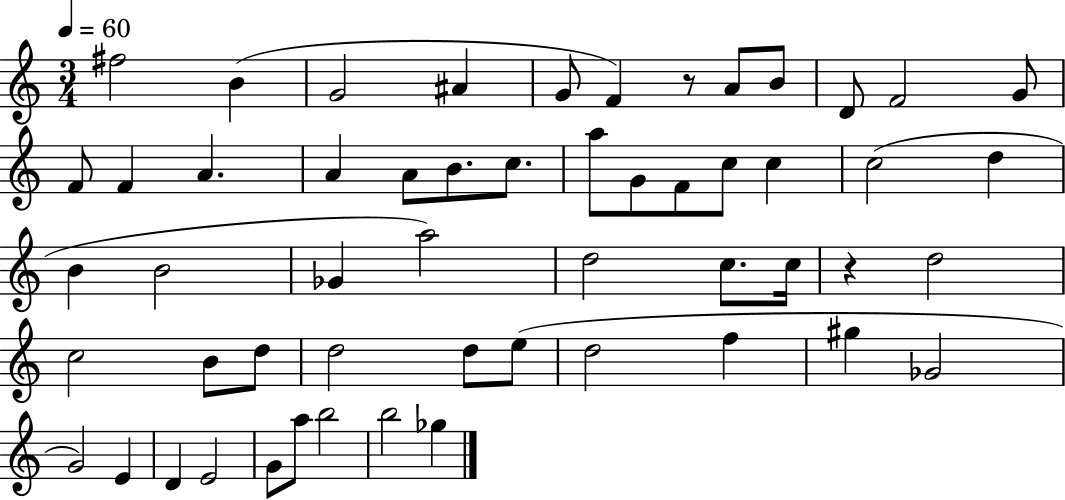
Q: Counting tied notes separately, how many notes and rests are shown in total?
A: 54